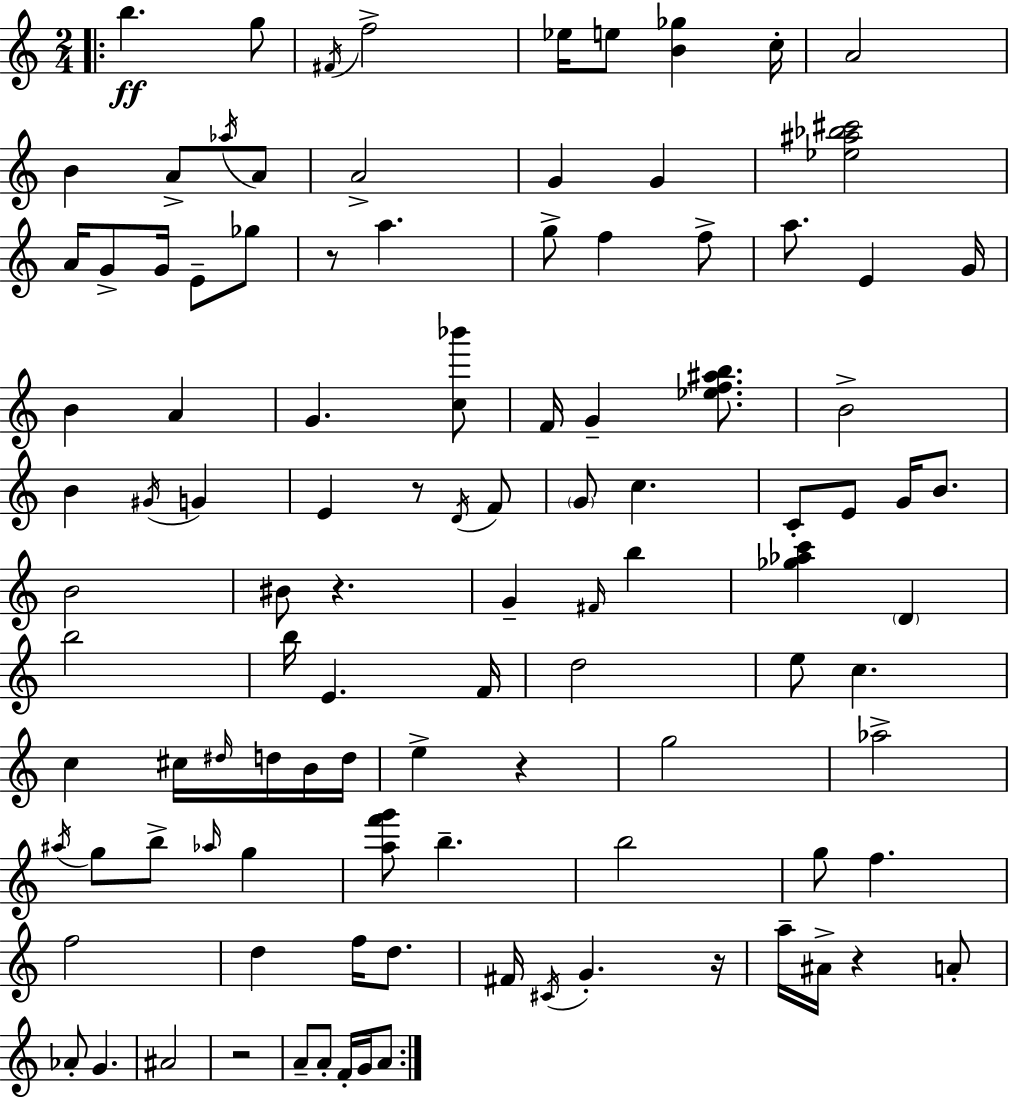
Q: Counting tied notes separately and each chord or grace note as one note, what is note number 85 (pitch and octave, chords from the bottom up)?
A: F5